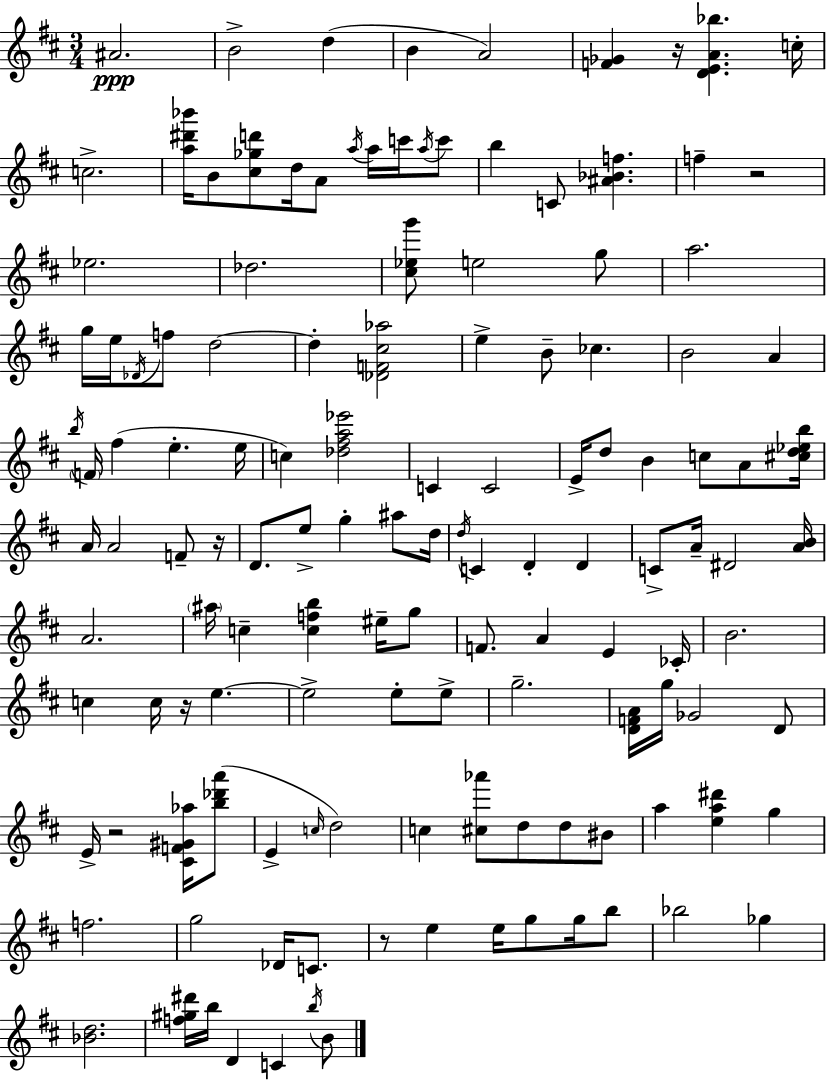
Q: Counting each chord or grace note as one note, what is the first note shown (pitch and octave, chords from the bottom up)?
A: A#4